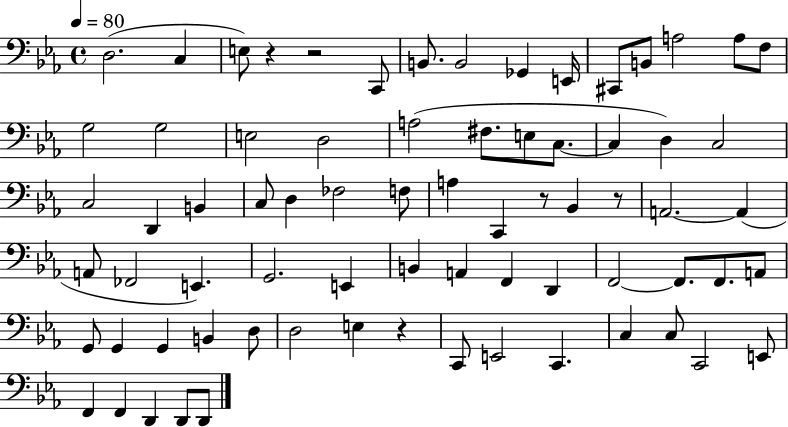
{
  \clef bass
  \time 4/4
  \defaultTimeSignature
  \key ees \major
  \tempo 4 = 80
  d2.( c4 | e8) r4 r2 c,8 | b,8. b,2 ges,4 e,16 | cis,8 b,8 a2 a8 f8 | \break g2 g2 | e2 d2 | a2( fis8. e8 c8.~ | c4 d4) c2 | \break c2 d,4 b,4 | c8 d4 fes2 f8 | a4 c,4 r8 bes,4 r8 | a,2.~ a,4( | \break a,8 fes,2 e,4.) | g,2. e,4 | b,4 a,4 f,4 d,4 | f,2~ f,8. f,8. a,8 | \break g,8 g,4 g,4 b,4 d8 | d2 e4 r4 | c,8 e,2 c,4. | c4 c8 c,2 e,8 | \break f,4 f,4 d,4 d,8 d,8 | \bar "|."
}